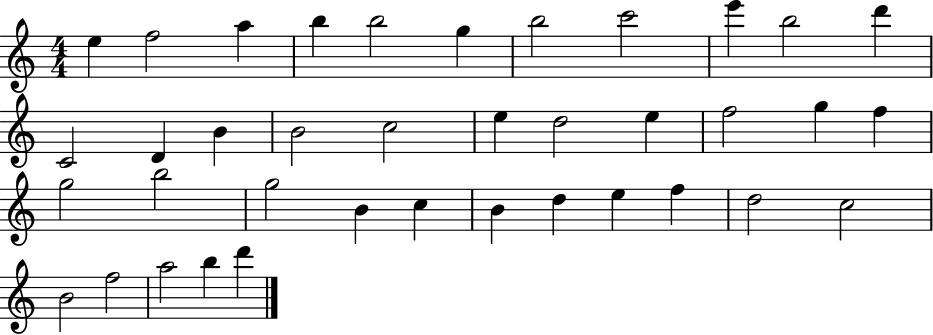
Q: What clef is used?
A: treble